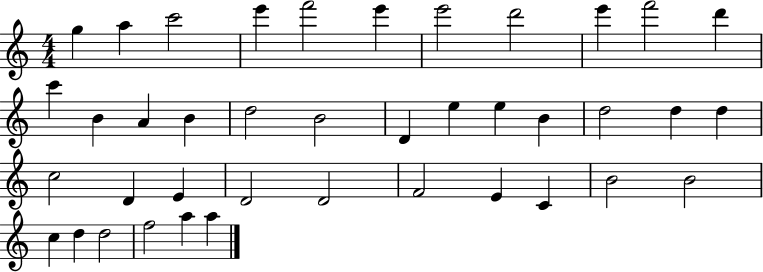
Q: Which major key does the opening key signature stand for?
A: C major